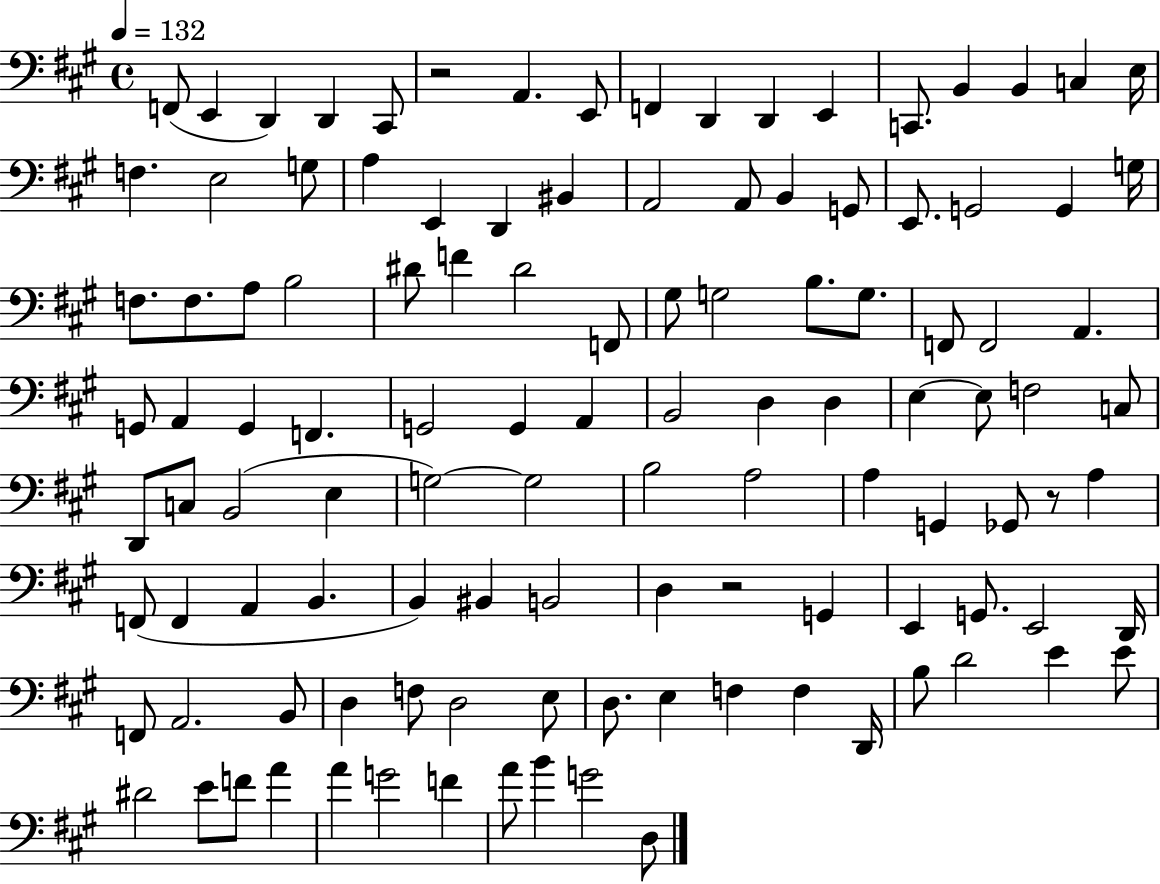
{
  \clef bass
  \time 4/4
  \defaultTimeSignature
  \key a \major
  \tempo 4 = 132
  f,8( e,4 d,4) d,4 cis,8 | r2 a,4. e,8 | f,4 d,4 d,4 e,4 | c,8. b,4 b,4 c4 e16 | \break f4. e2 g8 | a4 e,4 d,4 bis,4 | a,2 a,8 b,4 g,8 | e,8. g,2 g,4 g16 | \break f8. f8. a8 b2 | dis'8 f'4 dis'2 f,8 | gis8 g2 b8. g8. | f,8 f,2 a,4. | \break g,8 a,4 g,4 f,4. | g,2 g,4 a,4 | b,2 d4 d4 | e4~ e8 f2 c8 | \break d,8 c8 b,2( e4 | g2~) g2 | b2 a2 | a4 g,4 ges,8 r8 a4 | \break f,8( f,4 a,4 b,4. | b,4) bis,4 b,2 | d4 r2 g,4 | e,4 g,8. e,2 d,16 | \break f,8 a,2. b,8 | d4 f8 d2 e8 | d8. e4 f4 f4 d,16 | b8 d'2 e'4 e'8 | \break dis'2 e'8 f'8 a'4 | a'4 g'2 f'4 | a'8 b'4 g'2 d8 | \bar "|."
}